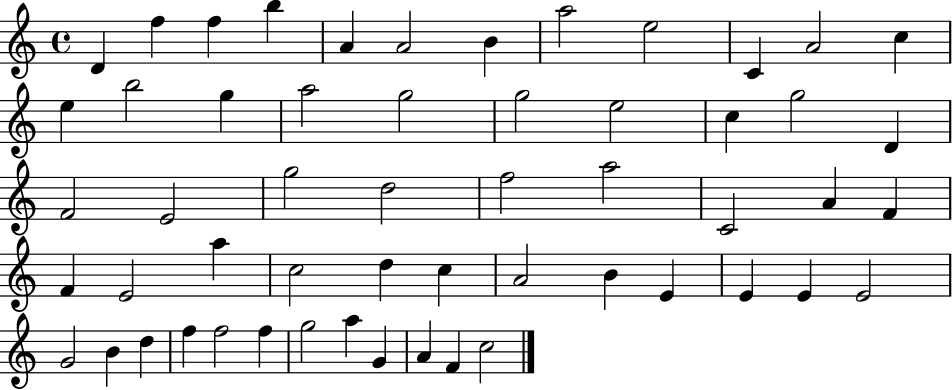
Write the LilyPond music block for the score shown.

{
  \clef treble
  \time 4/4
  \defaultTimeSignature
  \key c \major
  d'4 f''4 f''4 b''4 | a'4 a'2 b'4 | a''2 e''2 | c'4 a'2 c''4 | \break e''4 b''2 g''4 | a''2 g''2 | g''2 e''2 | c''4 g''2 d'4 | \break f'2 e'2 | g''2 d''2 | f''2 a''2 | c'2 a'4 f'4 | \break f'4 e'2 a''4 | c''2 d''4 c''4 | a'2 b'4 e'4 | e'4 e'4 e'2 | \break g'2 b'4 d''4 | f''4 f''2 f''4 | g''2 a''4 g'4 | a'4 f'4 c''2 | \break \bar "|."
}